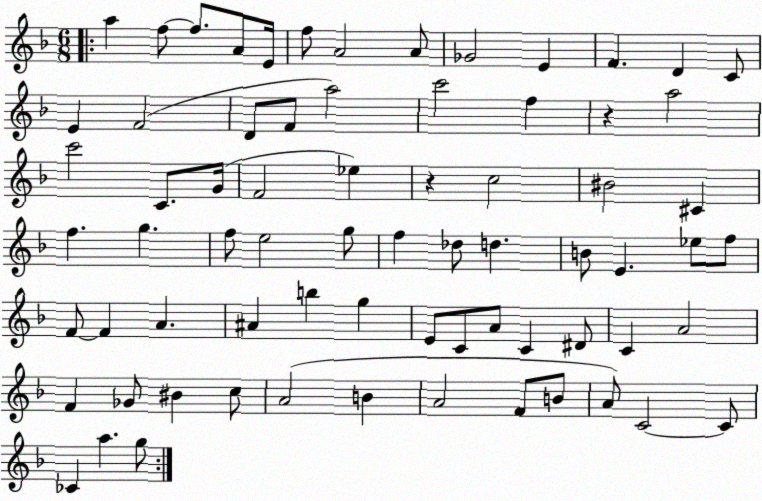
X:1
T:
M:6/8
L:1/8
K:F
|: a2 f- f3/2 A E/2 | f A4 A | _G4 E2 | F3 D2 C |
E2 (F4 | D F a4) | c'4 f2 | z2 a4 |
c'4 C3/2 (G/2 | F4 _e2) | z2 c4 | ^B4 ^C2 |
f3 g3 | f e4 g | f2 _d =d3 | =B E3 _e f |
F- F2 A3 | ^A2 =b2 g2 | E C A C2 ^D | C2 A4 |
F2 _G ^B2 c | (A4 =B2 | A4 F =B | A) C4- C |
_C2 a3 g :|